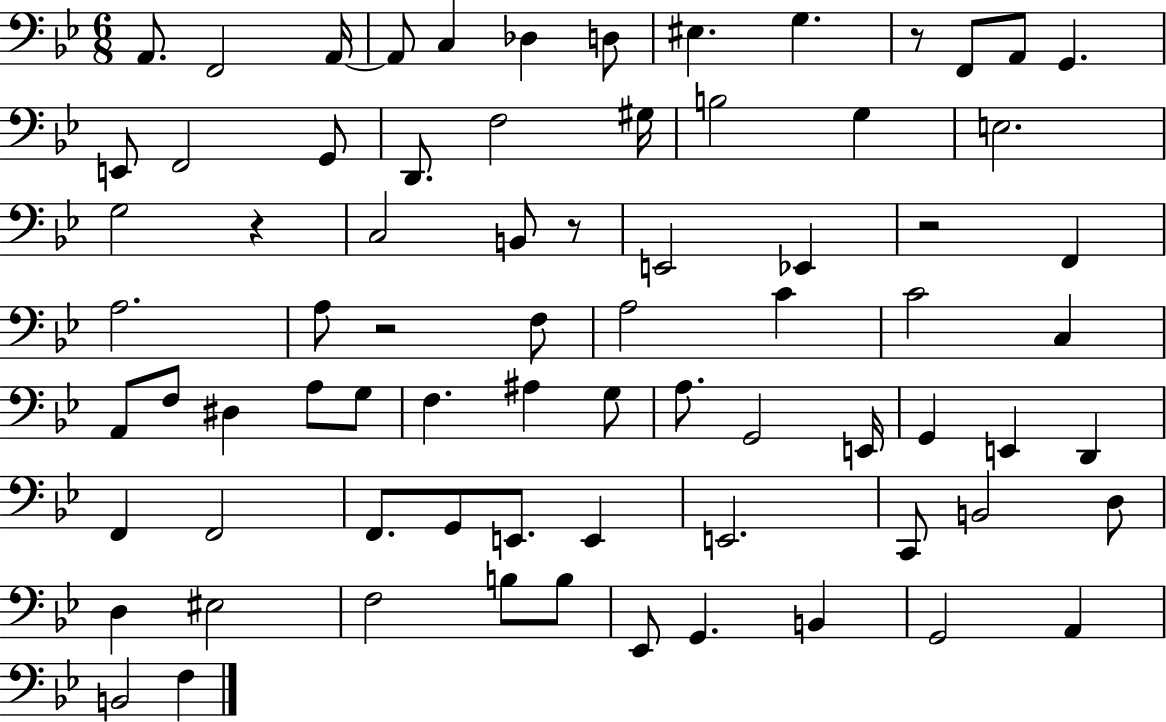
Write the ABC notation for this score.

X:1
T:
M:6/8
L:1/8
K:Bb clef=bass
A,,3/2 F,,4 A,,/2- | A,, C,2 _D,2 =D, | ^E,3 G,3 | z F,, A,, G,,3 |
=E,, F,,4 G,, | D,,3/2 F,4 ^G,/2 | =B,4 G,2 | =E,6 |
G,4 z2 | C,4 =B,, z | =E,,4 _E,,2 | z4 F,,2 |
A,6 | A, z4 F, | A,4 C2 | C4 C,2 |
A,, F, ^D,2 A, G, | F,3 ^A,2 G, | A,3/2 G,,4 =E,,/2 | G,,2 =E,,2 D,,2 |
F,,2 F,,4 | F,,3/2 G,, =E,,3/2 =E,,2 | =E,,6 | C,, =B,,4 D, |
D,2 ^E,4 | F,4 =B, =B, | E,, G,,3 =B,,2 | G,,4 A,,2 |
=B,,4 F,2 |]